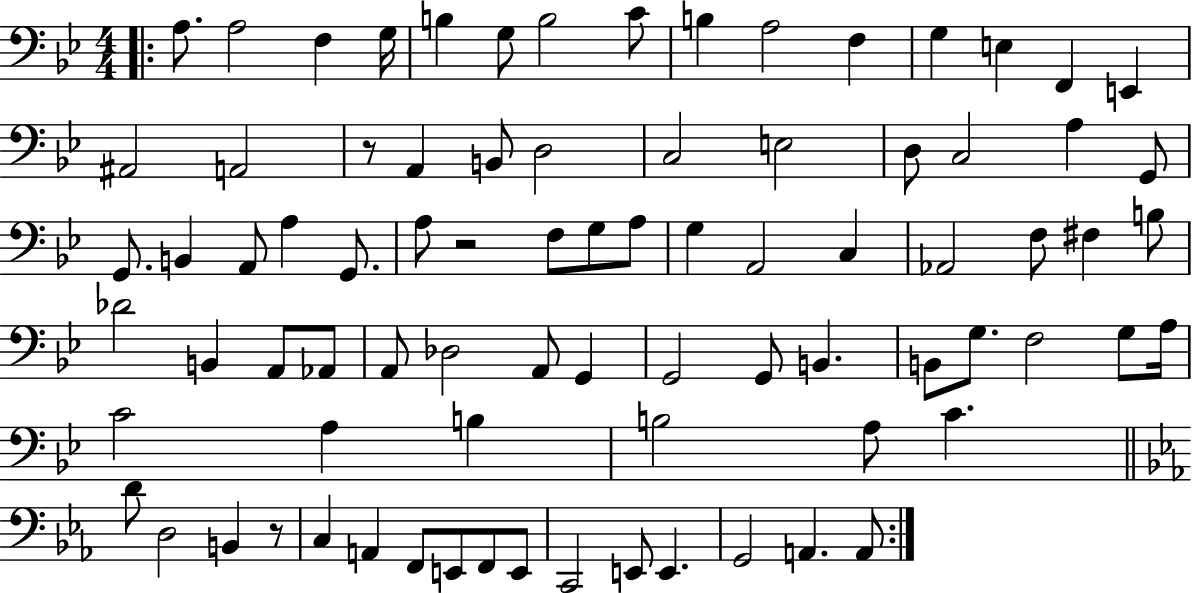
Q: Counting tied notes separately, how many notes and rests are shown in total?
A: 82